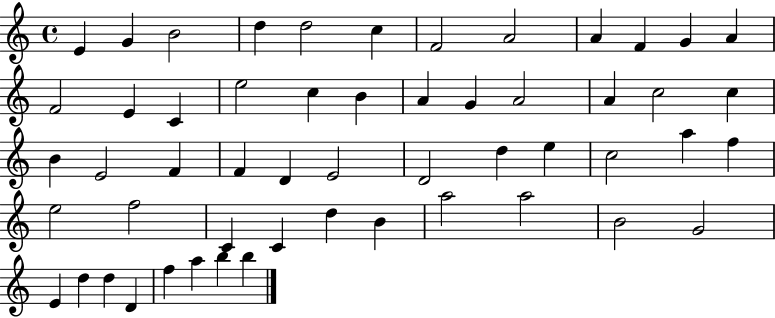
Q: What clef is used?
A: treble